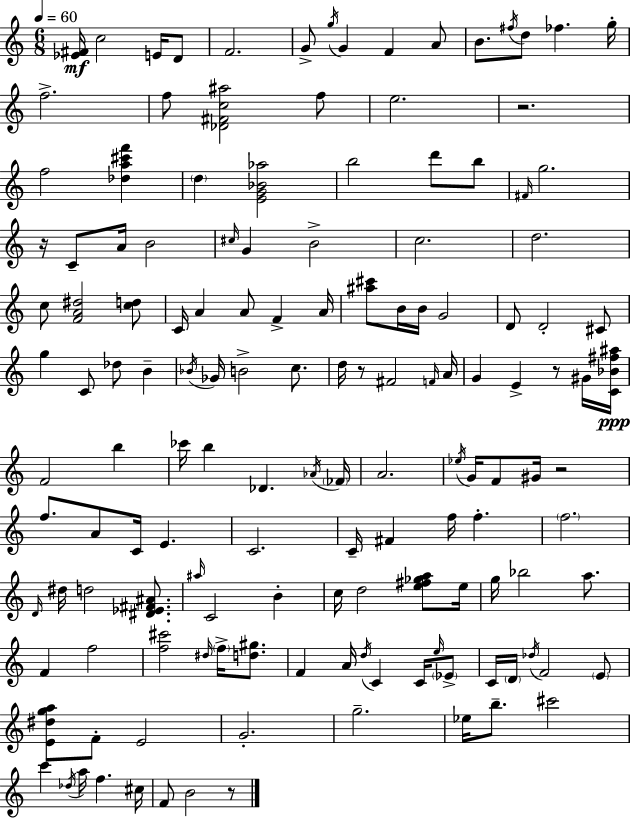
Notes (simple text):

[Eb4,F#4]/s C5/h E4/s D4/e F4/h. G4/e {G5/s} G4/q F4/q A4/e B4/e. {F#5/s} D5/e Fb5/q. G5/s F5/h. F5/e [Db4,F#4,C5,A#5]/h F5/e E5/h. R/h. F5/h [Db5,A5,C#6,F6]/q D5/q [E4,G4,Bb4,Ab5]/h B5/h D6/e B5/e {F#4/s} G5/h. R/s C4/e A4/s B4/h {C#5/s} G4/q B4/h C5/h. D5/h. C5/e [F4,A4,D#5]/h [C5,D5]/e C4/s A4/q A4/e F4/q A4/s [A#5,C#6]/e B4/s B4/s G4/h D4/e D4/h C#4/e G5/q C4/e Db5/e B4/q {Bb4/s} Gb4/s B4/h C5/e. D5/s R/e F#4/h {F4/s} A4/s G4/q E4/q R/e G#4/s [C4,Bb4,F#5,A#5]/s F4/h B5/q Cb6/s B5/q Db4/q. {Ab4/s} Fb4/s A4/h. {Eb5/s} G4/s F4/e G#4/s R/h F5/e. A4/e C4/s E4/q. C4/h. C4/s F#4/q F5/s F5/q. F5/h. {D4/s} D#5/s D5/h [D#4,Eb4,F#4,A#4]/e. {A#5/s} C4/h B4/q C5/s D5/h [E5,F#5,Gb5,A5]/e E5/s G5/s Bb5/h A5/e. F4/q F5/h [F5,C#6]/h {D#5/s} F5/s [D5,G#5]/e. F4/q A4/s {D5/s} C4/q C4/s {E5/s} Eb4/e C4/s D4/s {Db5/s} F4/h E4/e [E4,D#5,G5,A5]/e F4/e E4/h G4/h. G5/h. Eb5/s B5/e. C#6/h C6/q {Db5/s} A5/s F5/q. C#5/s F4/e B4/h R/e